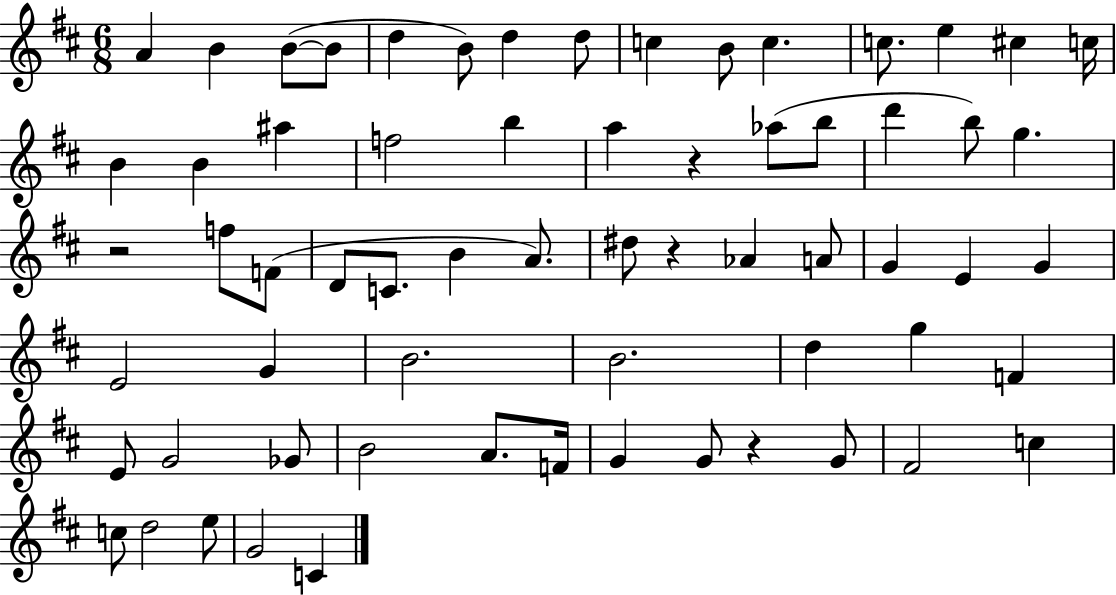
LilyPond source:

{
  \clef treble
  \numericTimeSignature
  \time 6/8
  \key d \major
  a'4 b'4 b'8~( b'8 | d''4 b'8) d''4 d''8 | c''4 b'8 c''4. | c''8. e''4 cis''4 c''16 | \break b'4 b'4 ais''4 | f''2 b''4 | a''4 r4 aes''8( b''8 | d'''4 b''8) g''4. | \break r2 f''8 f'8( | d'8 c'8. b'4 a'8.) | dis''8 r4 aes'4 a'8 | g'4 e'4 g'4 | \break e'2 g'4 | b'2. | b'2. | d''4 g''4 f'4 | \break e'8 g'2 ges'8 | b'2 a'8. f'16 | g'4 g'8 r4 g'8 | fis'2 c''4 | \break c''8 d''2 e''8 | g'2 c'4 | \bar "|."
}